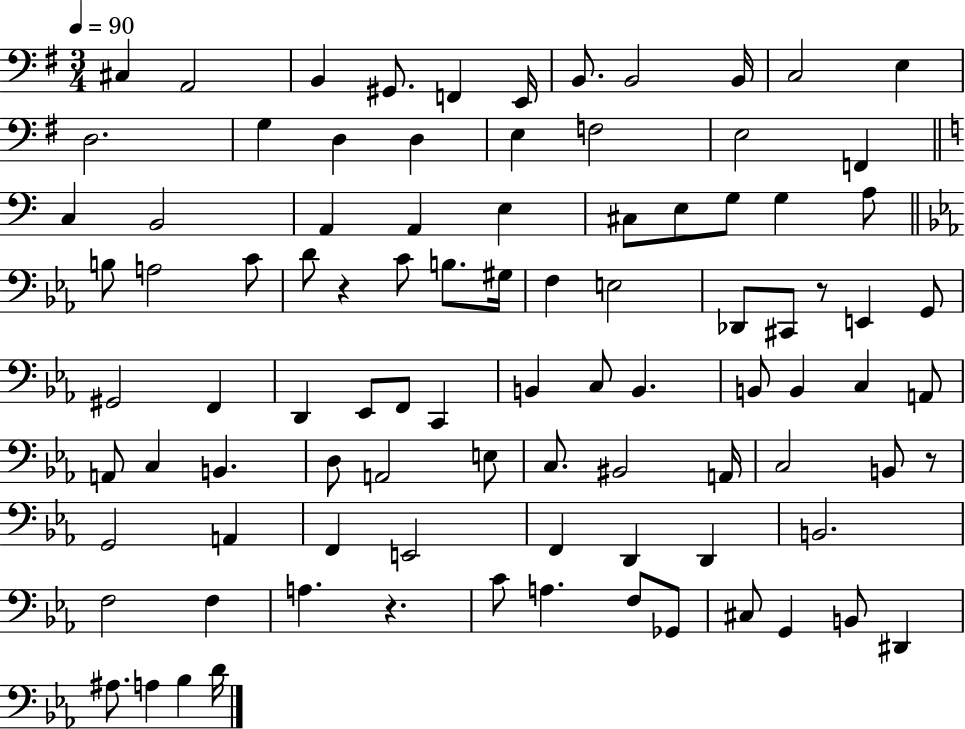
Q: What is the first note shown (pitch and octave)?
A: C#3